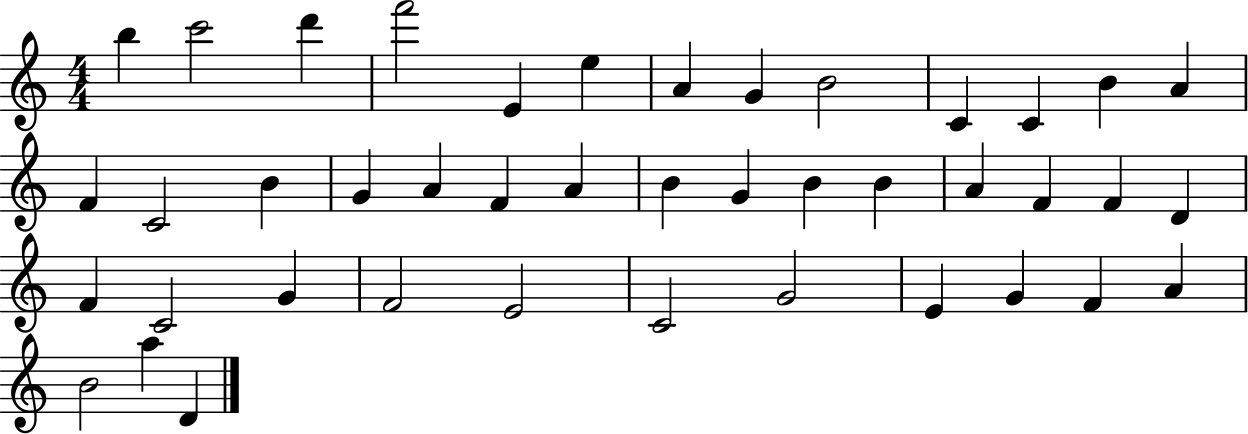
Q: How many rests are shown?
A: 0